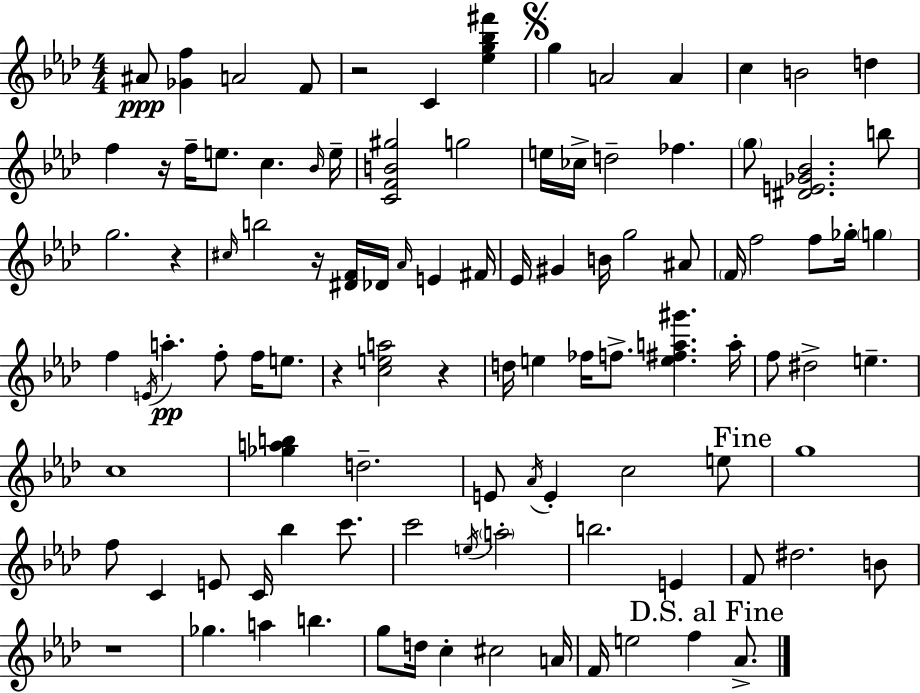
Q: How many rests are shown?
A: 7